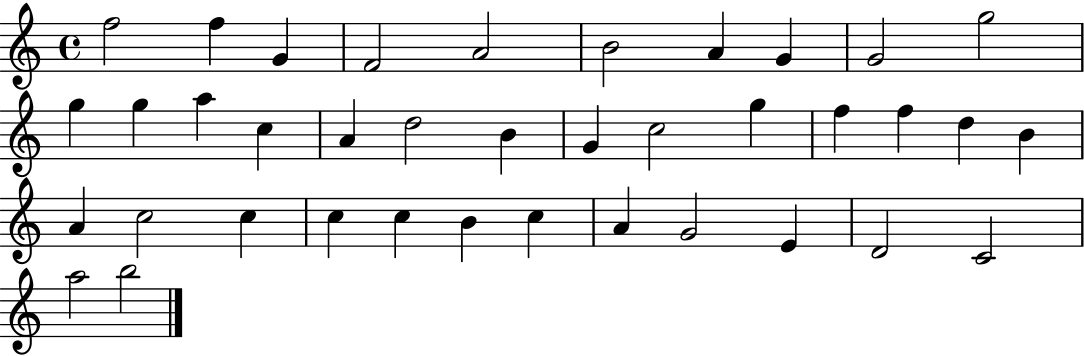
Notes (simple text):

F5/h F5/q G4/q F4/h A4/h B4/h A4/q G4/q G4/h G5/h G5/q G5/q A5/q C5/q A4/q D5/h B4/q G4/q C5/h G5/q F5/q F5/q D5/q B4/q A4/q C5/h C5/q C5/q C5/q B4/q C5/q A4/q G4/h E4/q D4/h C4/h A5/h B5/h